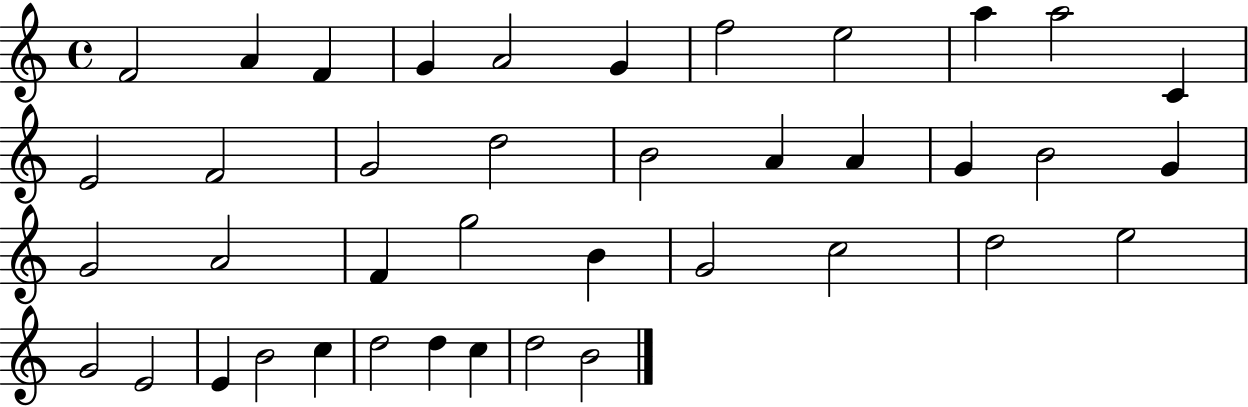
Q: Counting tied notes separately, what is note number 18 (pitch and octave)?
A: A4